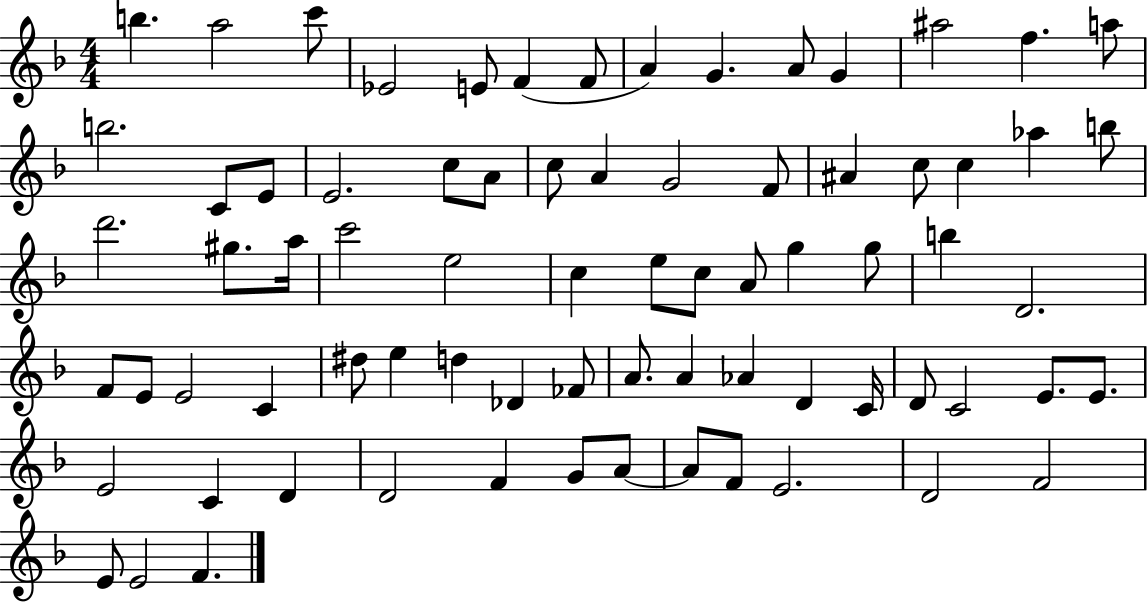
B5/q. A5/h C6/e Eb4/h E4/e F4/q F4/e A4/q G4/q. A4/e G4/q A#5/h F5/q. A5/e B5/h. C4/e E4/e E4/h. C5/e A4/e C5/e A4/q G4/h F4/e A#4/q C5/e C5/q Ab5/q B5/e D6/h. G#5/e. A5/s C6/h E5/h C5/q E5/e C5/e A4/e G5/q G5/e B5/q D4/h. F4/e E4/e E4/h C4/q D#5/e E5/q D5/q Db4/q Fb4/e A4/e. A4/q Ab4/q D4/q C4/s D4/e C4/h E4/e. E4/e. E4/h C4/q D4/q D4/h F4/q G4/e A4/e A4/e F4/e E4/h. D4/h F4/h E4/e E4/h F4/q.